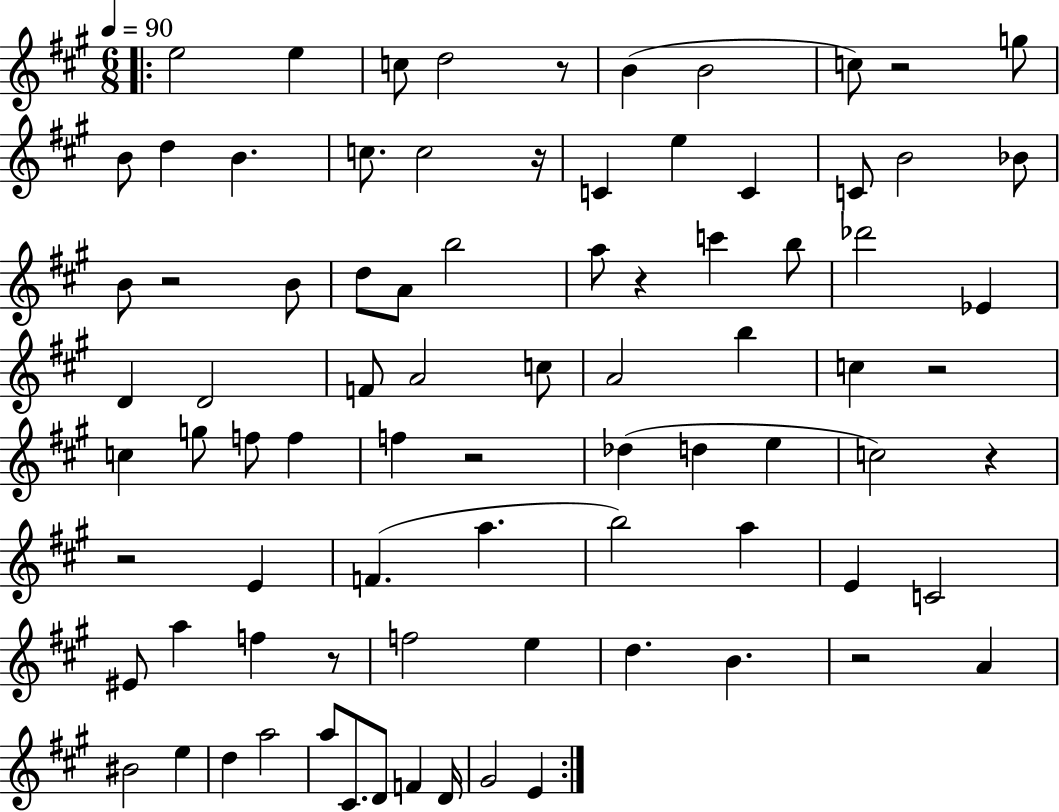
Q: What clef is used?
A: treble